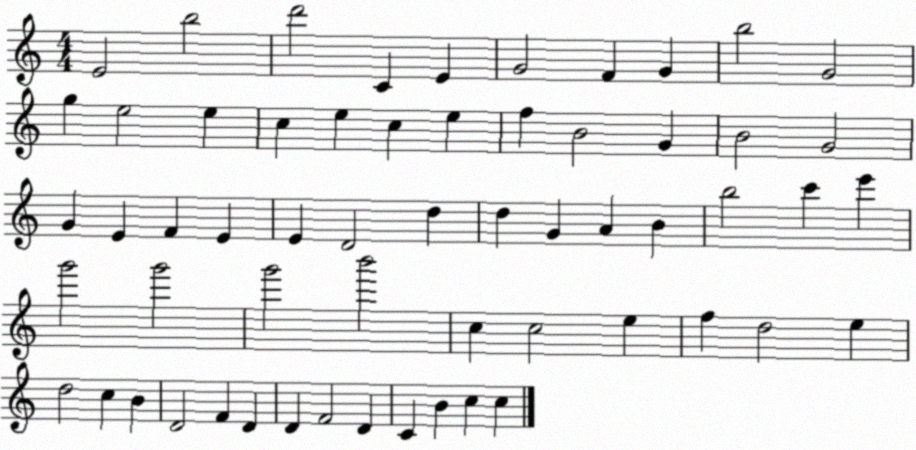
X:1
T:
M:4/4
L:1/8
K:C
E4 b4 | d'4 C2 E2 | G4 F2 G2 | b4 G4 |
g2 e4 e2 | c2 e2 c2 e2 | f2 B4 G2 | B4 G4 |
G2 E2 F2 E2 | E2 D4 d2 | d2 G2 A2 B2 | b4 c'2 e'2 |
g'4 g'4 | g'4 b'4 | c2 c4 e2 | f2 d4 e2 |
d4 c2 B2 | D4 F2 D2 | D2 F4 D2 | C2 B2 c2 c2 |]